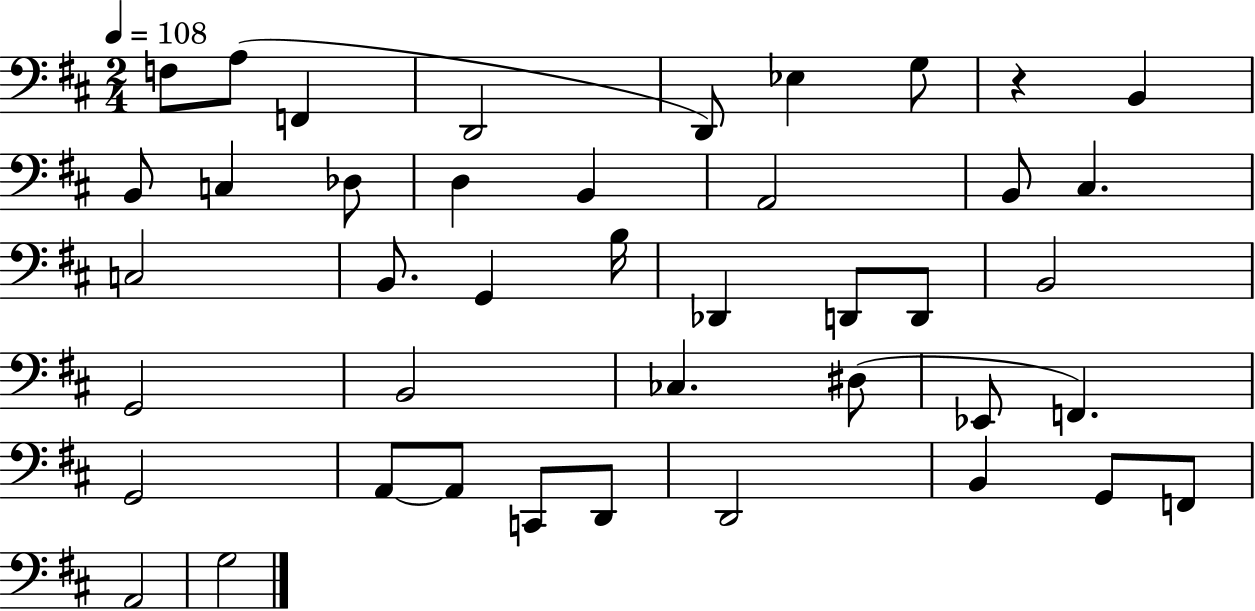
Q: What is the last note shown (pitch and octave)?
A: G3